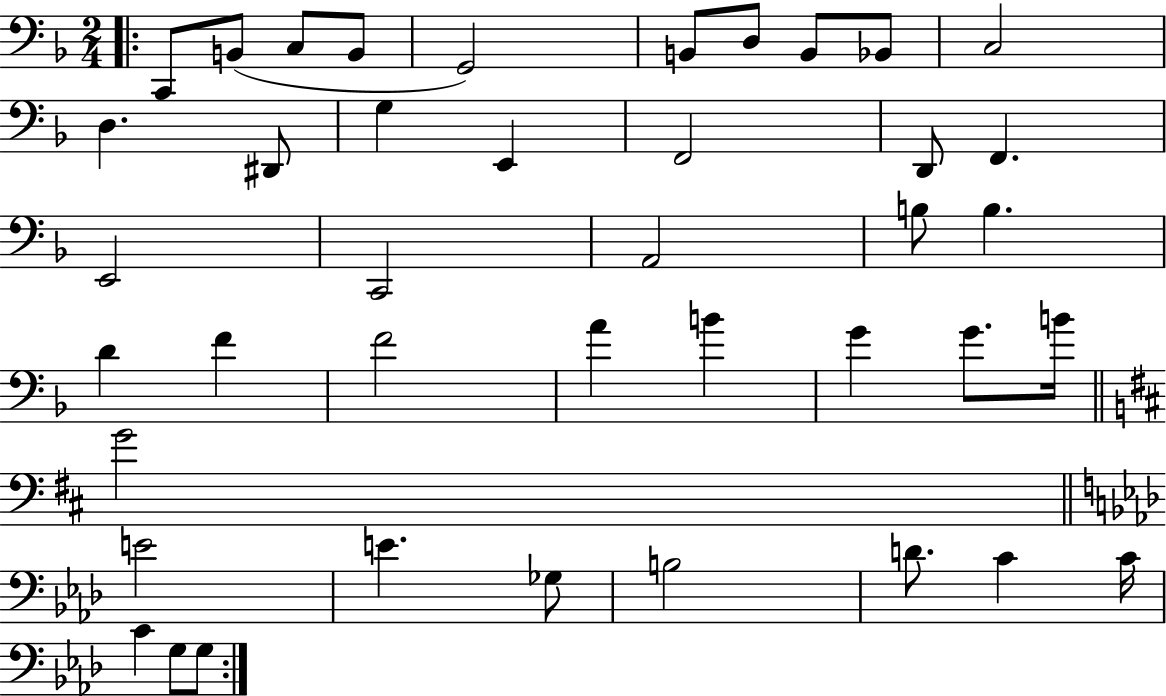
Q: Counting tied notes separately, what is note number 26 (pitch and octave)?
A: A4